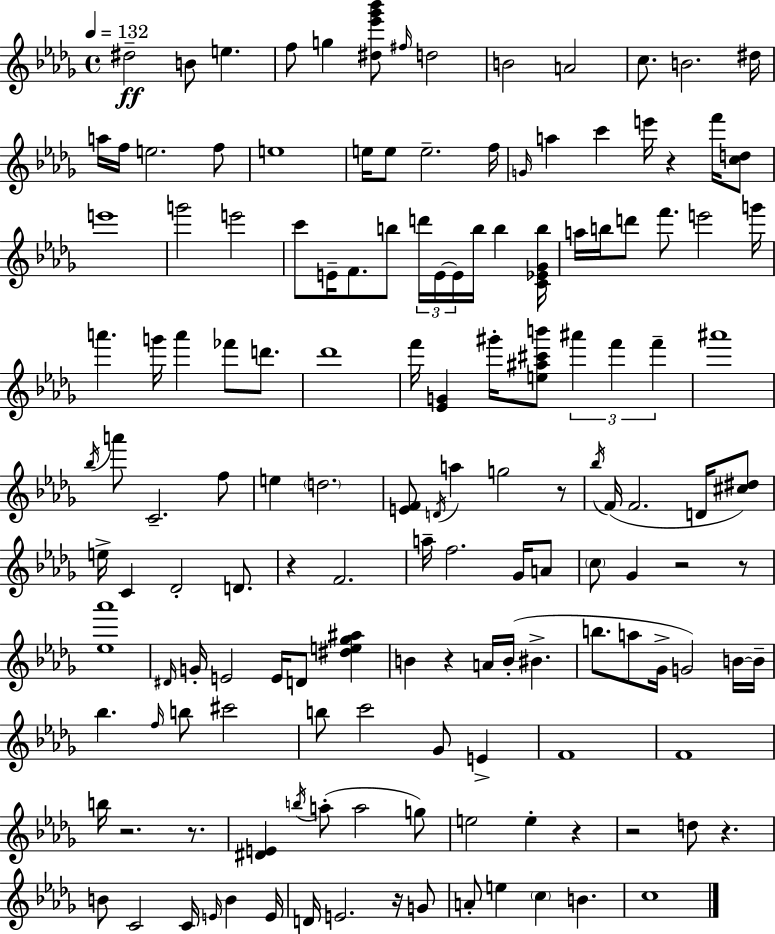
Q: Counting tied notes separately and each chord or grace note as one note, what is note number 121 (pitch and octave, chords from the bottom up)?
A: E5